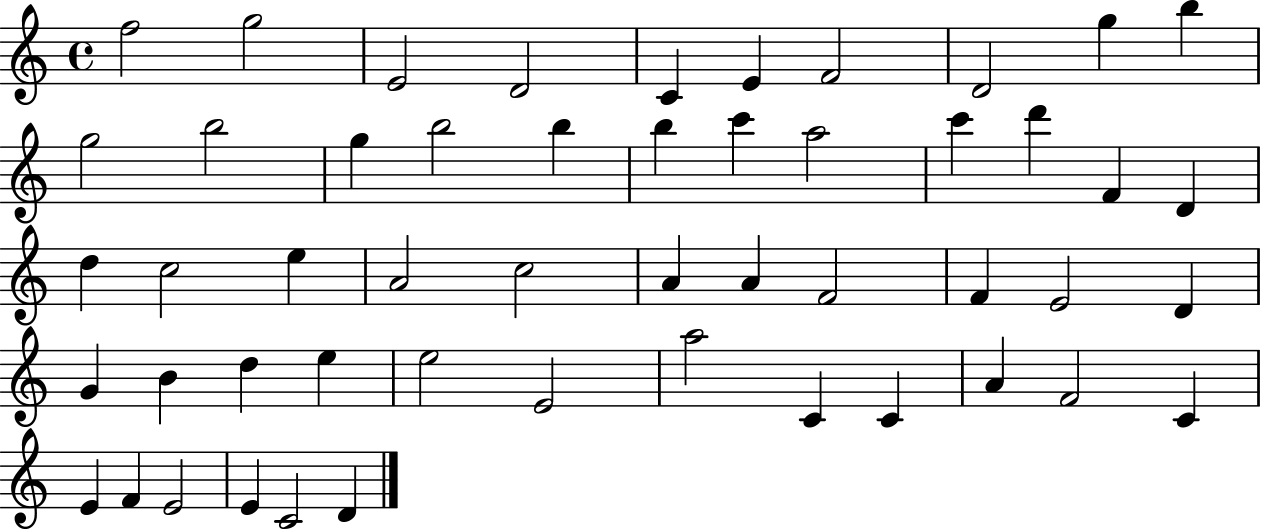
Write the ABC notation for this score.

X:1
T:
M:C
L:1/8
K:C
f4 g4 | E4 D4 | C2 E2 F4 | D4 g2 b2 |
g4 b4 | g2 b4 b2 | b2 c'2 a4 | c'2 d'2 F2 D2 |
d2 c4 e2 | A4 c4 | A2 A2 F4 | F2 E4 D2 |
G2 B2 d2 e2 | e4 E4 | a4 C2 C2 | A2 F4 C2 |
E2 F2 E4 | E2 C4 D2 |]